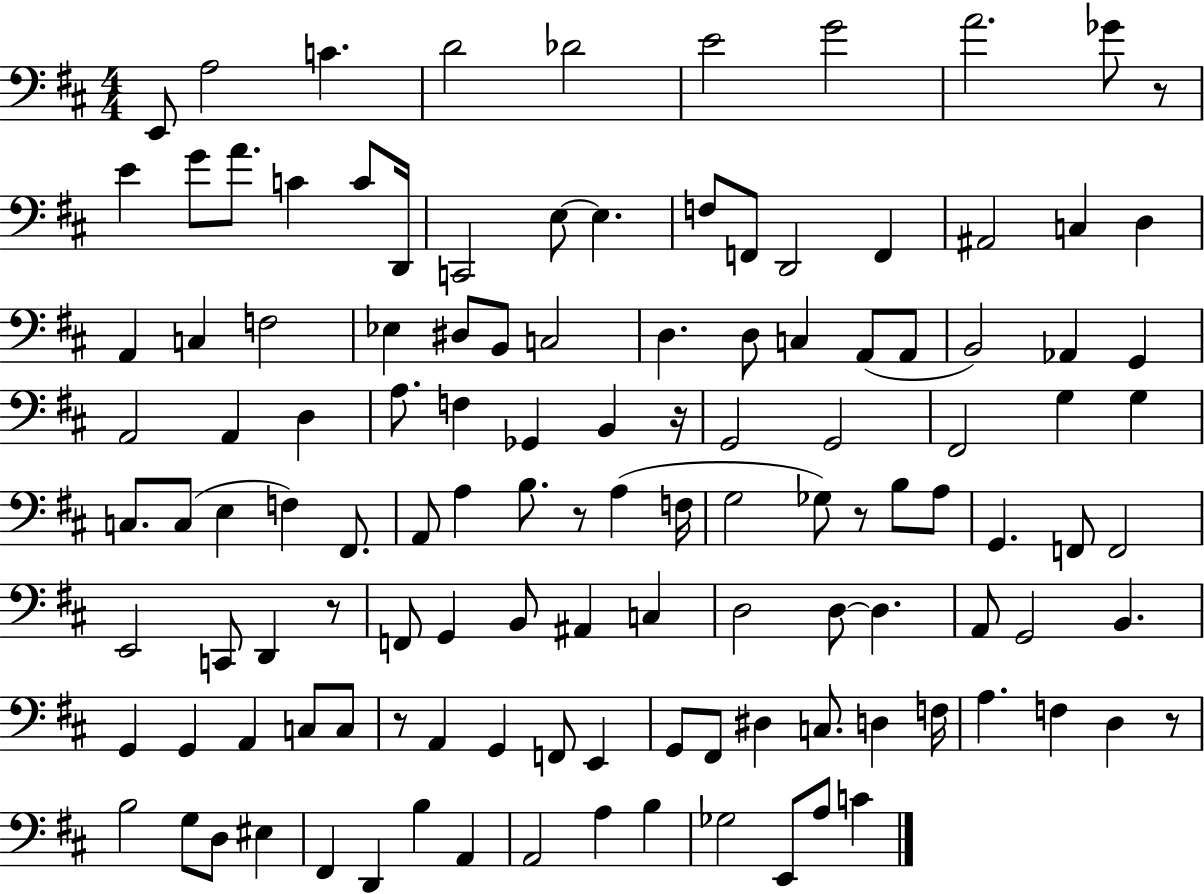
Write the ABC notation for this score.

X:1
T:
M:4/4
L:1/8
K:D clef=bass
E,, A,4 =C3 | D4 _D4 | E4 G4 | A6 _G z |
E2 G A3/2 =C2 =C D,,/2 | =C,,4 E,- E,3 | =F, =F,, D,,4 =F,,2 | ^A,,4 =C,2 D,2 |
A,,2 =C,2 =F,4 | _E,2 ^D, B,, =C,4 | D,3 D, =C,2 (A,, A,, | B,,4) _A,,2 G,,2 |
A,,4 A,,2 D,2 | A,3/2 =F,2 _G,,2 B,,2 z/2 | G,,4 G,,4 | F,,4 G,2 G,2 |
=C,3/2 (=C, E,2 =F,2) ^F,,3/2 | A,, A,2 B,3/2 z (A,2 =F,/2 | G,4 _G,) z B, A, | G,,3 =F,, =F,,4 |
E,,4 =C,, D,,2 z | =F,, G,,2 B,, ^A,,2 =C,2 | D,4 D,- D,3 | A,, G,,4 B,,3 |
G,,2 G,,2 A,,2 =C, =C, | z A,,2 G,,2 =F,, E,,2 | G,, F,, ^D,2 =C,3/2 =D,2 =F,/2 | A,3 =F,2 D,2 z |
B,4 G, D, ^E,2 | F,,2 D,,2 B,2 A,,2 | A,,4 A,2 B,2 | _G,4 E,, A, =C2 |]